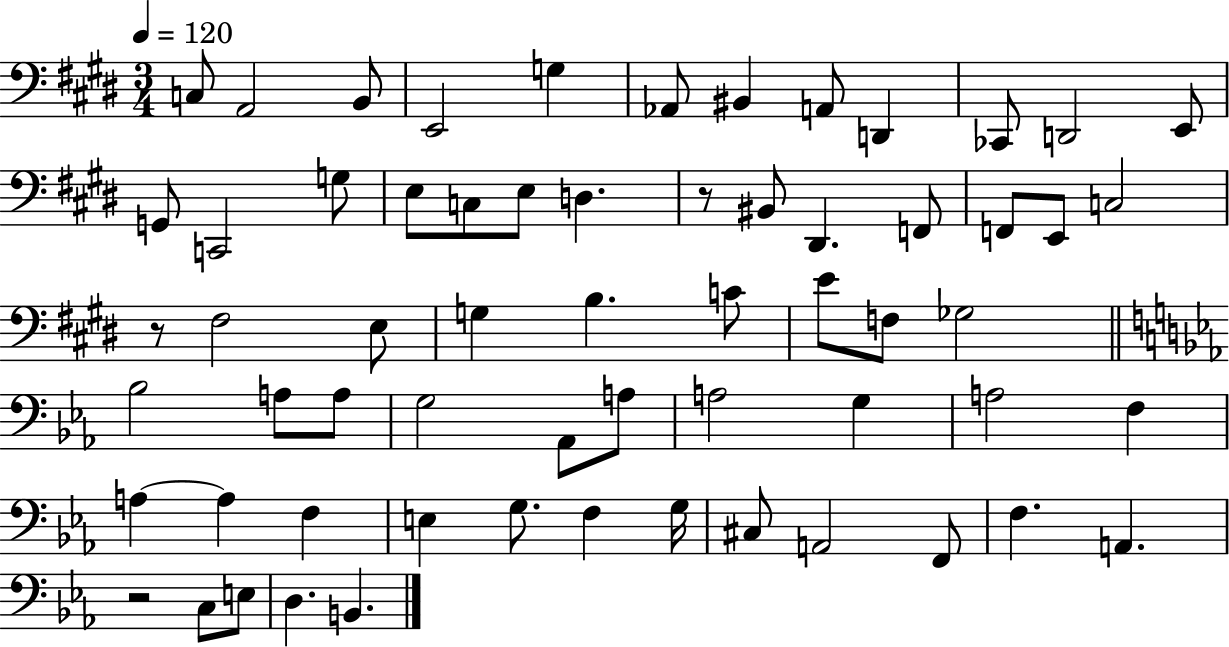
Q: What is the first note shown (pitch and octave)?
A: C3